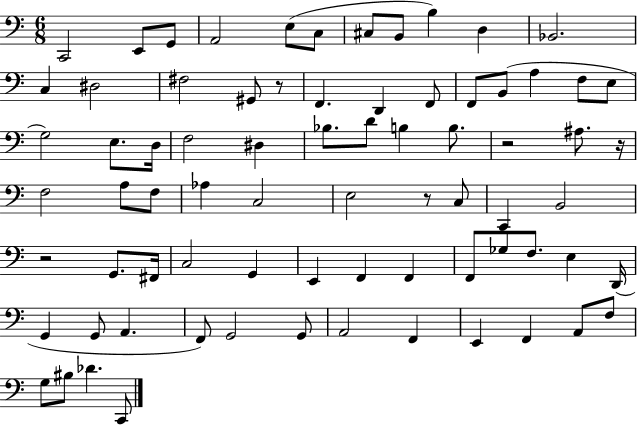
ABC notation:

X:1
T:
M:6/8
L:1/8
K:C clef=bass
C,,4 E,, G,, | A,,4 (E, C, | ^C, B,, B,2) D,2 | _B,,6 |
C,2 ^D,4 | ^F,4 ^G,, z | F,,3 D,,2 F,, | F,, (B,, A,2 F, E, |
G,4) E,3/2 D,/2 | F,4 ^D,2 | _B,3/2 D =B,2 =B,3/2 | z4 ^A,3/2 z/2 |
F,4 A, F, | _A,2 C,4 | E,4 z C, | C,,2 B,,4 |
z4 G,,3/2 ^F,,/2 | C,4 G,,2 | E,,2 F,,2 F,,2 | F,, _G, F,3/2 E,2 (D,,/2 |
G,,2 G,, A,,3 | F,,) G,,4 G,, | A,,4 F,,2 | E,,2 F,,2 A,, F, |
G, ^B, _D3 C,, |]